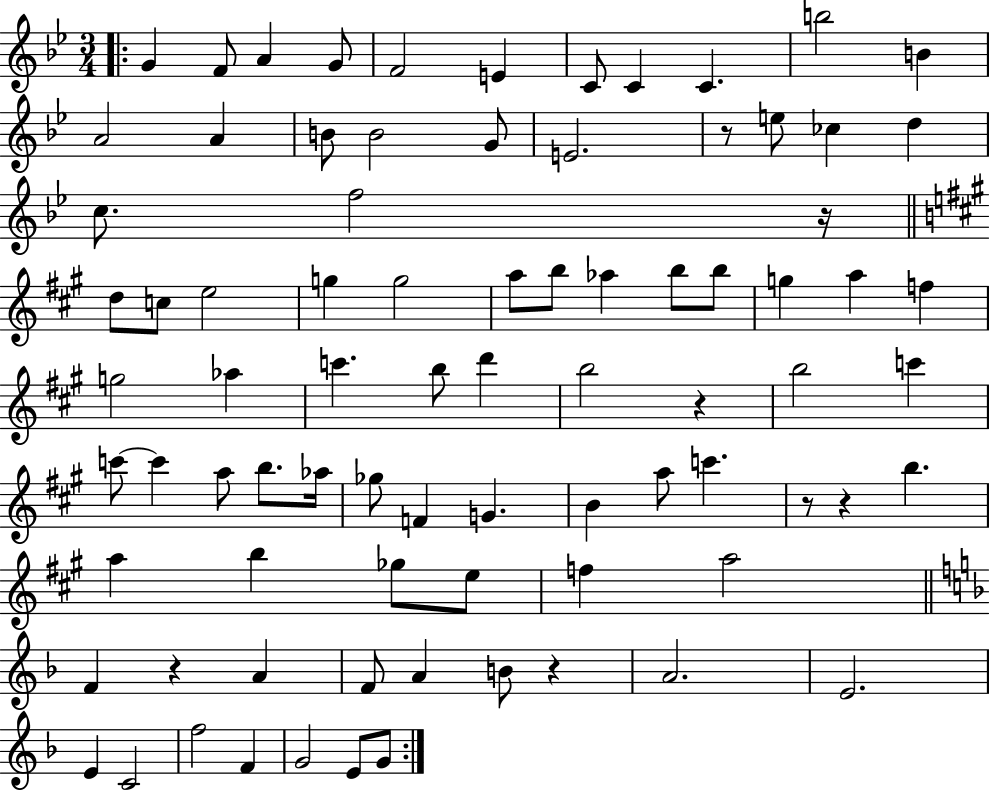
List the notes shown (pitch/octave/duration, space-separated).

G4/q F4/e A4/q G4/e F4/h E4/q C4/e C4/q C4/q. B5/h B4/q A4/h A4/q B4/e B4/h G4/e E4/h. R/e E5/e Cb5/q D5/q C5/e. F5/h R/s D5/e C5/e E5/h G5/q G5/h A5/e B5/e Ab5/q B5/e B5/e G5/q A5/q F5/q G5/h Ab5/q C6/q. B5/e D6/q B5/h R/q B5/h C6/q C6/e C6/q A5/e B5/e. Ab5/s Gb5/e F4/q G4/q. B4/q A5/e C6/q. R/e R/q B5/q. A5/q B5/q Gb5/e E5/e F5/q A5/h F4/q R/q A4/q F4/e A4/q B4/e R/q A4/h. E4/h. E4/q C4/h F5/h F4/q G4/h E4/e G4/e